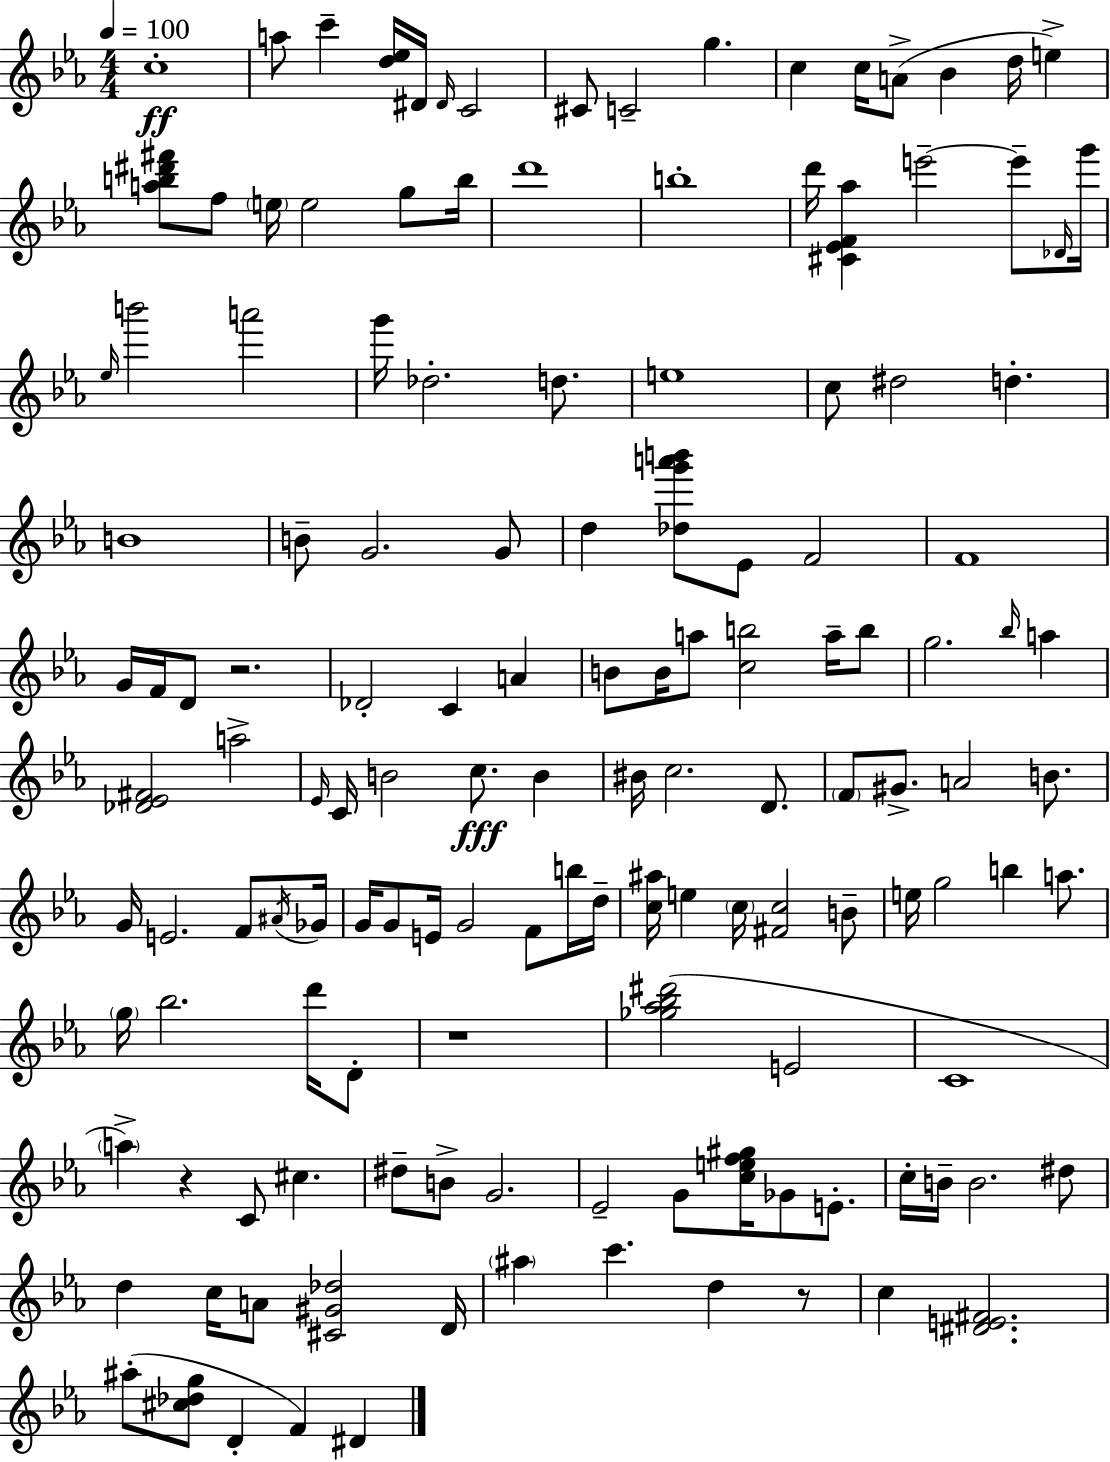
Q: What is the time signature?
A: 4/4